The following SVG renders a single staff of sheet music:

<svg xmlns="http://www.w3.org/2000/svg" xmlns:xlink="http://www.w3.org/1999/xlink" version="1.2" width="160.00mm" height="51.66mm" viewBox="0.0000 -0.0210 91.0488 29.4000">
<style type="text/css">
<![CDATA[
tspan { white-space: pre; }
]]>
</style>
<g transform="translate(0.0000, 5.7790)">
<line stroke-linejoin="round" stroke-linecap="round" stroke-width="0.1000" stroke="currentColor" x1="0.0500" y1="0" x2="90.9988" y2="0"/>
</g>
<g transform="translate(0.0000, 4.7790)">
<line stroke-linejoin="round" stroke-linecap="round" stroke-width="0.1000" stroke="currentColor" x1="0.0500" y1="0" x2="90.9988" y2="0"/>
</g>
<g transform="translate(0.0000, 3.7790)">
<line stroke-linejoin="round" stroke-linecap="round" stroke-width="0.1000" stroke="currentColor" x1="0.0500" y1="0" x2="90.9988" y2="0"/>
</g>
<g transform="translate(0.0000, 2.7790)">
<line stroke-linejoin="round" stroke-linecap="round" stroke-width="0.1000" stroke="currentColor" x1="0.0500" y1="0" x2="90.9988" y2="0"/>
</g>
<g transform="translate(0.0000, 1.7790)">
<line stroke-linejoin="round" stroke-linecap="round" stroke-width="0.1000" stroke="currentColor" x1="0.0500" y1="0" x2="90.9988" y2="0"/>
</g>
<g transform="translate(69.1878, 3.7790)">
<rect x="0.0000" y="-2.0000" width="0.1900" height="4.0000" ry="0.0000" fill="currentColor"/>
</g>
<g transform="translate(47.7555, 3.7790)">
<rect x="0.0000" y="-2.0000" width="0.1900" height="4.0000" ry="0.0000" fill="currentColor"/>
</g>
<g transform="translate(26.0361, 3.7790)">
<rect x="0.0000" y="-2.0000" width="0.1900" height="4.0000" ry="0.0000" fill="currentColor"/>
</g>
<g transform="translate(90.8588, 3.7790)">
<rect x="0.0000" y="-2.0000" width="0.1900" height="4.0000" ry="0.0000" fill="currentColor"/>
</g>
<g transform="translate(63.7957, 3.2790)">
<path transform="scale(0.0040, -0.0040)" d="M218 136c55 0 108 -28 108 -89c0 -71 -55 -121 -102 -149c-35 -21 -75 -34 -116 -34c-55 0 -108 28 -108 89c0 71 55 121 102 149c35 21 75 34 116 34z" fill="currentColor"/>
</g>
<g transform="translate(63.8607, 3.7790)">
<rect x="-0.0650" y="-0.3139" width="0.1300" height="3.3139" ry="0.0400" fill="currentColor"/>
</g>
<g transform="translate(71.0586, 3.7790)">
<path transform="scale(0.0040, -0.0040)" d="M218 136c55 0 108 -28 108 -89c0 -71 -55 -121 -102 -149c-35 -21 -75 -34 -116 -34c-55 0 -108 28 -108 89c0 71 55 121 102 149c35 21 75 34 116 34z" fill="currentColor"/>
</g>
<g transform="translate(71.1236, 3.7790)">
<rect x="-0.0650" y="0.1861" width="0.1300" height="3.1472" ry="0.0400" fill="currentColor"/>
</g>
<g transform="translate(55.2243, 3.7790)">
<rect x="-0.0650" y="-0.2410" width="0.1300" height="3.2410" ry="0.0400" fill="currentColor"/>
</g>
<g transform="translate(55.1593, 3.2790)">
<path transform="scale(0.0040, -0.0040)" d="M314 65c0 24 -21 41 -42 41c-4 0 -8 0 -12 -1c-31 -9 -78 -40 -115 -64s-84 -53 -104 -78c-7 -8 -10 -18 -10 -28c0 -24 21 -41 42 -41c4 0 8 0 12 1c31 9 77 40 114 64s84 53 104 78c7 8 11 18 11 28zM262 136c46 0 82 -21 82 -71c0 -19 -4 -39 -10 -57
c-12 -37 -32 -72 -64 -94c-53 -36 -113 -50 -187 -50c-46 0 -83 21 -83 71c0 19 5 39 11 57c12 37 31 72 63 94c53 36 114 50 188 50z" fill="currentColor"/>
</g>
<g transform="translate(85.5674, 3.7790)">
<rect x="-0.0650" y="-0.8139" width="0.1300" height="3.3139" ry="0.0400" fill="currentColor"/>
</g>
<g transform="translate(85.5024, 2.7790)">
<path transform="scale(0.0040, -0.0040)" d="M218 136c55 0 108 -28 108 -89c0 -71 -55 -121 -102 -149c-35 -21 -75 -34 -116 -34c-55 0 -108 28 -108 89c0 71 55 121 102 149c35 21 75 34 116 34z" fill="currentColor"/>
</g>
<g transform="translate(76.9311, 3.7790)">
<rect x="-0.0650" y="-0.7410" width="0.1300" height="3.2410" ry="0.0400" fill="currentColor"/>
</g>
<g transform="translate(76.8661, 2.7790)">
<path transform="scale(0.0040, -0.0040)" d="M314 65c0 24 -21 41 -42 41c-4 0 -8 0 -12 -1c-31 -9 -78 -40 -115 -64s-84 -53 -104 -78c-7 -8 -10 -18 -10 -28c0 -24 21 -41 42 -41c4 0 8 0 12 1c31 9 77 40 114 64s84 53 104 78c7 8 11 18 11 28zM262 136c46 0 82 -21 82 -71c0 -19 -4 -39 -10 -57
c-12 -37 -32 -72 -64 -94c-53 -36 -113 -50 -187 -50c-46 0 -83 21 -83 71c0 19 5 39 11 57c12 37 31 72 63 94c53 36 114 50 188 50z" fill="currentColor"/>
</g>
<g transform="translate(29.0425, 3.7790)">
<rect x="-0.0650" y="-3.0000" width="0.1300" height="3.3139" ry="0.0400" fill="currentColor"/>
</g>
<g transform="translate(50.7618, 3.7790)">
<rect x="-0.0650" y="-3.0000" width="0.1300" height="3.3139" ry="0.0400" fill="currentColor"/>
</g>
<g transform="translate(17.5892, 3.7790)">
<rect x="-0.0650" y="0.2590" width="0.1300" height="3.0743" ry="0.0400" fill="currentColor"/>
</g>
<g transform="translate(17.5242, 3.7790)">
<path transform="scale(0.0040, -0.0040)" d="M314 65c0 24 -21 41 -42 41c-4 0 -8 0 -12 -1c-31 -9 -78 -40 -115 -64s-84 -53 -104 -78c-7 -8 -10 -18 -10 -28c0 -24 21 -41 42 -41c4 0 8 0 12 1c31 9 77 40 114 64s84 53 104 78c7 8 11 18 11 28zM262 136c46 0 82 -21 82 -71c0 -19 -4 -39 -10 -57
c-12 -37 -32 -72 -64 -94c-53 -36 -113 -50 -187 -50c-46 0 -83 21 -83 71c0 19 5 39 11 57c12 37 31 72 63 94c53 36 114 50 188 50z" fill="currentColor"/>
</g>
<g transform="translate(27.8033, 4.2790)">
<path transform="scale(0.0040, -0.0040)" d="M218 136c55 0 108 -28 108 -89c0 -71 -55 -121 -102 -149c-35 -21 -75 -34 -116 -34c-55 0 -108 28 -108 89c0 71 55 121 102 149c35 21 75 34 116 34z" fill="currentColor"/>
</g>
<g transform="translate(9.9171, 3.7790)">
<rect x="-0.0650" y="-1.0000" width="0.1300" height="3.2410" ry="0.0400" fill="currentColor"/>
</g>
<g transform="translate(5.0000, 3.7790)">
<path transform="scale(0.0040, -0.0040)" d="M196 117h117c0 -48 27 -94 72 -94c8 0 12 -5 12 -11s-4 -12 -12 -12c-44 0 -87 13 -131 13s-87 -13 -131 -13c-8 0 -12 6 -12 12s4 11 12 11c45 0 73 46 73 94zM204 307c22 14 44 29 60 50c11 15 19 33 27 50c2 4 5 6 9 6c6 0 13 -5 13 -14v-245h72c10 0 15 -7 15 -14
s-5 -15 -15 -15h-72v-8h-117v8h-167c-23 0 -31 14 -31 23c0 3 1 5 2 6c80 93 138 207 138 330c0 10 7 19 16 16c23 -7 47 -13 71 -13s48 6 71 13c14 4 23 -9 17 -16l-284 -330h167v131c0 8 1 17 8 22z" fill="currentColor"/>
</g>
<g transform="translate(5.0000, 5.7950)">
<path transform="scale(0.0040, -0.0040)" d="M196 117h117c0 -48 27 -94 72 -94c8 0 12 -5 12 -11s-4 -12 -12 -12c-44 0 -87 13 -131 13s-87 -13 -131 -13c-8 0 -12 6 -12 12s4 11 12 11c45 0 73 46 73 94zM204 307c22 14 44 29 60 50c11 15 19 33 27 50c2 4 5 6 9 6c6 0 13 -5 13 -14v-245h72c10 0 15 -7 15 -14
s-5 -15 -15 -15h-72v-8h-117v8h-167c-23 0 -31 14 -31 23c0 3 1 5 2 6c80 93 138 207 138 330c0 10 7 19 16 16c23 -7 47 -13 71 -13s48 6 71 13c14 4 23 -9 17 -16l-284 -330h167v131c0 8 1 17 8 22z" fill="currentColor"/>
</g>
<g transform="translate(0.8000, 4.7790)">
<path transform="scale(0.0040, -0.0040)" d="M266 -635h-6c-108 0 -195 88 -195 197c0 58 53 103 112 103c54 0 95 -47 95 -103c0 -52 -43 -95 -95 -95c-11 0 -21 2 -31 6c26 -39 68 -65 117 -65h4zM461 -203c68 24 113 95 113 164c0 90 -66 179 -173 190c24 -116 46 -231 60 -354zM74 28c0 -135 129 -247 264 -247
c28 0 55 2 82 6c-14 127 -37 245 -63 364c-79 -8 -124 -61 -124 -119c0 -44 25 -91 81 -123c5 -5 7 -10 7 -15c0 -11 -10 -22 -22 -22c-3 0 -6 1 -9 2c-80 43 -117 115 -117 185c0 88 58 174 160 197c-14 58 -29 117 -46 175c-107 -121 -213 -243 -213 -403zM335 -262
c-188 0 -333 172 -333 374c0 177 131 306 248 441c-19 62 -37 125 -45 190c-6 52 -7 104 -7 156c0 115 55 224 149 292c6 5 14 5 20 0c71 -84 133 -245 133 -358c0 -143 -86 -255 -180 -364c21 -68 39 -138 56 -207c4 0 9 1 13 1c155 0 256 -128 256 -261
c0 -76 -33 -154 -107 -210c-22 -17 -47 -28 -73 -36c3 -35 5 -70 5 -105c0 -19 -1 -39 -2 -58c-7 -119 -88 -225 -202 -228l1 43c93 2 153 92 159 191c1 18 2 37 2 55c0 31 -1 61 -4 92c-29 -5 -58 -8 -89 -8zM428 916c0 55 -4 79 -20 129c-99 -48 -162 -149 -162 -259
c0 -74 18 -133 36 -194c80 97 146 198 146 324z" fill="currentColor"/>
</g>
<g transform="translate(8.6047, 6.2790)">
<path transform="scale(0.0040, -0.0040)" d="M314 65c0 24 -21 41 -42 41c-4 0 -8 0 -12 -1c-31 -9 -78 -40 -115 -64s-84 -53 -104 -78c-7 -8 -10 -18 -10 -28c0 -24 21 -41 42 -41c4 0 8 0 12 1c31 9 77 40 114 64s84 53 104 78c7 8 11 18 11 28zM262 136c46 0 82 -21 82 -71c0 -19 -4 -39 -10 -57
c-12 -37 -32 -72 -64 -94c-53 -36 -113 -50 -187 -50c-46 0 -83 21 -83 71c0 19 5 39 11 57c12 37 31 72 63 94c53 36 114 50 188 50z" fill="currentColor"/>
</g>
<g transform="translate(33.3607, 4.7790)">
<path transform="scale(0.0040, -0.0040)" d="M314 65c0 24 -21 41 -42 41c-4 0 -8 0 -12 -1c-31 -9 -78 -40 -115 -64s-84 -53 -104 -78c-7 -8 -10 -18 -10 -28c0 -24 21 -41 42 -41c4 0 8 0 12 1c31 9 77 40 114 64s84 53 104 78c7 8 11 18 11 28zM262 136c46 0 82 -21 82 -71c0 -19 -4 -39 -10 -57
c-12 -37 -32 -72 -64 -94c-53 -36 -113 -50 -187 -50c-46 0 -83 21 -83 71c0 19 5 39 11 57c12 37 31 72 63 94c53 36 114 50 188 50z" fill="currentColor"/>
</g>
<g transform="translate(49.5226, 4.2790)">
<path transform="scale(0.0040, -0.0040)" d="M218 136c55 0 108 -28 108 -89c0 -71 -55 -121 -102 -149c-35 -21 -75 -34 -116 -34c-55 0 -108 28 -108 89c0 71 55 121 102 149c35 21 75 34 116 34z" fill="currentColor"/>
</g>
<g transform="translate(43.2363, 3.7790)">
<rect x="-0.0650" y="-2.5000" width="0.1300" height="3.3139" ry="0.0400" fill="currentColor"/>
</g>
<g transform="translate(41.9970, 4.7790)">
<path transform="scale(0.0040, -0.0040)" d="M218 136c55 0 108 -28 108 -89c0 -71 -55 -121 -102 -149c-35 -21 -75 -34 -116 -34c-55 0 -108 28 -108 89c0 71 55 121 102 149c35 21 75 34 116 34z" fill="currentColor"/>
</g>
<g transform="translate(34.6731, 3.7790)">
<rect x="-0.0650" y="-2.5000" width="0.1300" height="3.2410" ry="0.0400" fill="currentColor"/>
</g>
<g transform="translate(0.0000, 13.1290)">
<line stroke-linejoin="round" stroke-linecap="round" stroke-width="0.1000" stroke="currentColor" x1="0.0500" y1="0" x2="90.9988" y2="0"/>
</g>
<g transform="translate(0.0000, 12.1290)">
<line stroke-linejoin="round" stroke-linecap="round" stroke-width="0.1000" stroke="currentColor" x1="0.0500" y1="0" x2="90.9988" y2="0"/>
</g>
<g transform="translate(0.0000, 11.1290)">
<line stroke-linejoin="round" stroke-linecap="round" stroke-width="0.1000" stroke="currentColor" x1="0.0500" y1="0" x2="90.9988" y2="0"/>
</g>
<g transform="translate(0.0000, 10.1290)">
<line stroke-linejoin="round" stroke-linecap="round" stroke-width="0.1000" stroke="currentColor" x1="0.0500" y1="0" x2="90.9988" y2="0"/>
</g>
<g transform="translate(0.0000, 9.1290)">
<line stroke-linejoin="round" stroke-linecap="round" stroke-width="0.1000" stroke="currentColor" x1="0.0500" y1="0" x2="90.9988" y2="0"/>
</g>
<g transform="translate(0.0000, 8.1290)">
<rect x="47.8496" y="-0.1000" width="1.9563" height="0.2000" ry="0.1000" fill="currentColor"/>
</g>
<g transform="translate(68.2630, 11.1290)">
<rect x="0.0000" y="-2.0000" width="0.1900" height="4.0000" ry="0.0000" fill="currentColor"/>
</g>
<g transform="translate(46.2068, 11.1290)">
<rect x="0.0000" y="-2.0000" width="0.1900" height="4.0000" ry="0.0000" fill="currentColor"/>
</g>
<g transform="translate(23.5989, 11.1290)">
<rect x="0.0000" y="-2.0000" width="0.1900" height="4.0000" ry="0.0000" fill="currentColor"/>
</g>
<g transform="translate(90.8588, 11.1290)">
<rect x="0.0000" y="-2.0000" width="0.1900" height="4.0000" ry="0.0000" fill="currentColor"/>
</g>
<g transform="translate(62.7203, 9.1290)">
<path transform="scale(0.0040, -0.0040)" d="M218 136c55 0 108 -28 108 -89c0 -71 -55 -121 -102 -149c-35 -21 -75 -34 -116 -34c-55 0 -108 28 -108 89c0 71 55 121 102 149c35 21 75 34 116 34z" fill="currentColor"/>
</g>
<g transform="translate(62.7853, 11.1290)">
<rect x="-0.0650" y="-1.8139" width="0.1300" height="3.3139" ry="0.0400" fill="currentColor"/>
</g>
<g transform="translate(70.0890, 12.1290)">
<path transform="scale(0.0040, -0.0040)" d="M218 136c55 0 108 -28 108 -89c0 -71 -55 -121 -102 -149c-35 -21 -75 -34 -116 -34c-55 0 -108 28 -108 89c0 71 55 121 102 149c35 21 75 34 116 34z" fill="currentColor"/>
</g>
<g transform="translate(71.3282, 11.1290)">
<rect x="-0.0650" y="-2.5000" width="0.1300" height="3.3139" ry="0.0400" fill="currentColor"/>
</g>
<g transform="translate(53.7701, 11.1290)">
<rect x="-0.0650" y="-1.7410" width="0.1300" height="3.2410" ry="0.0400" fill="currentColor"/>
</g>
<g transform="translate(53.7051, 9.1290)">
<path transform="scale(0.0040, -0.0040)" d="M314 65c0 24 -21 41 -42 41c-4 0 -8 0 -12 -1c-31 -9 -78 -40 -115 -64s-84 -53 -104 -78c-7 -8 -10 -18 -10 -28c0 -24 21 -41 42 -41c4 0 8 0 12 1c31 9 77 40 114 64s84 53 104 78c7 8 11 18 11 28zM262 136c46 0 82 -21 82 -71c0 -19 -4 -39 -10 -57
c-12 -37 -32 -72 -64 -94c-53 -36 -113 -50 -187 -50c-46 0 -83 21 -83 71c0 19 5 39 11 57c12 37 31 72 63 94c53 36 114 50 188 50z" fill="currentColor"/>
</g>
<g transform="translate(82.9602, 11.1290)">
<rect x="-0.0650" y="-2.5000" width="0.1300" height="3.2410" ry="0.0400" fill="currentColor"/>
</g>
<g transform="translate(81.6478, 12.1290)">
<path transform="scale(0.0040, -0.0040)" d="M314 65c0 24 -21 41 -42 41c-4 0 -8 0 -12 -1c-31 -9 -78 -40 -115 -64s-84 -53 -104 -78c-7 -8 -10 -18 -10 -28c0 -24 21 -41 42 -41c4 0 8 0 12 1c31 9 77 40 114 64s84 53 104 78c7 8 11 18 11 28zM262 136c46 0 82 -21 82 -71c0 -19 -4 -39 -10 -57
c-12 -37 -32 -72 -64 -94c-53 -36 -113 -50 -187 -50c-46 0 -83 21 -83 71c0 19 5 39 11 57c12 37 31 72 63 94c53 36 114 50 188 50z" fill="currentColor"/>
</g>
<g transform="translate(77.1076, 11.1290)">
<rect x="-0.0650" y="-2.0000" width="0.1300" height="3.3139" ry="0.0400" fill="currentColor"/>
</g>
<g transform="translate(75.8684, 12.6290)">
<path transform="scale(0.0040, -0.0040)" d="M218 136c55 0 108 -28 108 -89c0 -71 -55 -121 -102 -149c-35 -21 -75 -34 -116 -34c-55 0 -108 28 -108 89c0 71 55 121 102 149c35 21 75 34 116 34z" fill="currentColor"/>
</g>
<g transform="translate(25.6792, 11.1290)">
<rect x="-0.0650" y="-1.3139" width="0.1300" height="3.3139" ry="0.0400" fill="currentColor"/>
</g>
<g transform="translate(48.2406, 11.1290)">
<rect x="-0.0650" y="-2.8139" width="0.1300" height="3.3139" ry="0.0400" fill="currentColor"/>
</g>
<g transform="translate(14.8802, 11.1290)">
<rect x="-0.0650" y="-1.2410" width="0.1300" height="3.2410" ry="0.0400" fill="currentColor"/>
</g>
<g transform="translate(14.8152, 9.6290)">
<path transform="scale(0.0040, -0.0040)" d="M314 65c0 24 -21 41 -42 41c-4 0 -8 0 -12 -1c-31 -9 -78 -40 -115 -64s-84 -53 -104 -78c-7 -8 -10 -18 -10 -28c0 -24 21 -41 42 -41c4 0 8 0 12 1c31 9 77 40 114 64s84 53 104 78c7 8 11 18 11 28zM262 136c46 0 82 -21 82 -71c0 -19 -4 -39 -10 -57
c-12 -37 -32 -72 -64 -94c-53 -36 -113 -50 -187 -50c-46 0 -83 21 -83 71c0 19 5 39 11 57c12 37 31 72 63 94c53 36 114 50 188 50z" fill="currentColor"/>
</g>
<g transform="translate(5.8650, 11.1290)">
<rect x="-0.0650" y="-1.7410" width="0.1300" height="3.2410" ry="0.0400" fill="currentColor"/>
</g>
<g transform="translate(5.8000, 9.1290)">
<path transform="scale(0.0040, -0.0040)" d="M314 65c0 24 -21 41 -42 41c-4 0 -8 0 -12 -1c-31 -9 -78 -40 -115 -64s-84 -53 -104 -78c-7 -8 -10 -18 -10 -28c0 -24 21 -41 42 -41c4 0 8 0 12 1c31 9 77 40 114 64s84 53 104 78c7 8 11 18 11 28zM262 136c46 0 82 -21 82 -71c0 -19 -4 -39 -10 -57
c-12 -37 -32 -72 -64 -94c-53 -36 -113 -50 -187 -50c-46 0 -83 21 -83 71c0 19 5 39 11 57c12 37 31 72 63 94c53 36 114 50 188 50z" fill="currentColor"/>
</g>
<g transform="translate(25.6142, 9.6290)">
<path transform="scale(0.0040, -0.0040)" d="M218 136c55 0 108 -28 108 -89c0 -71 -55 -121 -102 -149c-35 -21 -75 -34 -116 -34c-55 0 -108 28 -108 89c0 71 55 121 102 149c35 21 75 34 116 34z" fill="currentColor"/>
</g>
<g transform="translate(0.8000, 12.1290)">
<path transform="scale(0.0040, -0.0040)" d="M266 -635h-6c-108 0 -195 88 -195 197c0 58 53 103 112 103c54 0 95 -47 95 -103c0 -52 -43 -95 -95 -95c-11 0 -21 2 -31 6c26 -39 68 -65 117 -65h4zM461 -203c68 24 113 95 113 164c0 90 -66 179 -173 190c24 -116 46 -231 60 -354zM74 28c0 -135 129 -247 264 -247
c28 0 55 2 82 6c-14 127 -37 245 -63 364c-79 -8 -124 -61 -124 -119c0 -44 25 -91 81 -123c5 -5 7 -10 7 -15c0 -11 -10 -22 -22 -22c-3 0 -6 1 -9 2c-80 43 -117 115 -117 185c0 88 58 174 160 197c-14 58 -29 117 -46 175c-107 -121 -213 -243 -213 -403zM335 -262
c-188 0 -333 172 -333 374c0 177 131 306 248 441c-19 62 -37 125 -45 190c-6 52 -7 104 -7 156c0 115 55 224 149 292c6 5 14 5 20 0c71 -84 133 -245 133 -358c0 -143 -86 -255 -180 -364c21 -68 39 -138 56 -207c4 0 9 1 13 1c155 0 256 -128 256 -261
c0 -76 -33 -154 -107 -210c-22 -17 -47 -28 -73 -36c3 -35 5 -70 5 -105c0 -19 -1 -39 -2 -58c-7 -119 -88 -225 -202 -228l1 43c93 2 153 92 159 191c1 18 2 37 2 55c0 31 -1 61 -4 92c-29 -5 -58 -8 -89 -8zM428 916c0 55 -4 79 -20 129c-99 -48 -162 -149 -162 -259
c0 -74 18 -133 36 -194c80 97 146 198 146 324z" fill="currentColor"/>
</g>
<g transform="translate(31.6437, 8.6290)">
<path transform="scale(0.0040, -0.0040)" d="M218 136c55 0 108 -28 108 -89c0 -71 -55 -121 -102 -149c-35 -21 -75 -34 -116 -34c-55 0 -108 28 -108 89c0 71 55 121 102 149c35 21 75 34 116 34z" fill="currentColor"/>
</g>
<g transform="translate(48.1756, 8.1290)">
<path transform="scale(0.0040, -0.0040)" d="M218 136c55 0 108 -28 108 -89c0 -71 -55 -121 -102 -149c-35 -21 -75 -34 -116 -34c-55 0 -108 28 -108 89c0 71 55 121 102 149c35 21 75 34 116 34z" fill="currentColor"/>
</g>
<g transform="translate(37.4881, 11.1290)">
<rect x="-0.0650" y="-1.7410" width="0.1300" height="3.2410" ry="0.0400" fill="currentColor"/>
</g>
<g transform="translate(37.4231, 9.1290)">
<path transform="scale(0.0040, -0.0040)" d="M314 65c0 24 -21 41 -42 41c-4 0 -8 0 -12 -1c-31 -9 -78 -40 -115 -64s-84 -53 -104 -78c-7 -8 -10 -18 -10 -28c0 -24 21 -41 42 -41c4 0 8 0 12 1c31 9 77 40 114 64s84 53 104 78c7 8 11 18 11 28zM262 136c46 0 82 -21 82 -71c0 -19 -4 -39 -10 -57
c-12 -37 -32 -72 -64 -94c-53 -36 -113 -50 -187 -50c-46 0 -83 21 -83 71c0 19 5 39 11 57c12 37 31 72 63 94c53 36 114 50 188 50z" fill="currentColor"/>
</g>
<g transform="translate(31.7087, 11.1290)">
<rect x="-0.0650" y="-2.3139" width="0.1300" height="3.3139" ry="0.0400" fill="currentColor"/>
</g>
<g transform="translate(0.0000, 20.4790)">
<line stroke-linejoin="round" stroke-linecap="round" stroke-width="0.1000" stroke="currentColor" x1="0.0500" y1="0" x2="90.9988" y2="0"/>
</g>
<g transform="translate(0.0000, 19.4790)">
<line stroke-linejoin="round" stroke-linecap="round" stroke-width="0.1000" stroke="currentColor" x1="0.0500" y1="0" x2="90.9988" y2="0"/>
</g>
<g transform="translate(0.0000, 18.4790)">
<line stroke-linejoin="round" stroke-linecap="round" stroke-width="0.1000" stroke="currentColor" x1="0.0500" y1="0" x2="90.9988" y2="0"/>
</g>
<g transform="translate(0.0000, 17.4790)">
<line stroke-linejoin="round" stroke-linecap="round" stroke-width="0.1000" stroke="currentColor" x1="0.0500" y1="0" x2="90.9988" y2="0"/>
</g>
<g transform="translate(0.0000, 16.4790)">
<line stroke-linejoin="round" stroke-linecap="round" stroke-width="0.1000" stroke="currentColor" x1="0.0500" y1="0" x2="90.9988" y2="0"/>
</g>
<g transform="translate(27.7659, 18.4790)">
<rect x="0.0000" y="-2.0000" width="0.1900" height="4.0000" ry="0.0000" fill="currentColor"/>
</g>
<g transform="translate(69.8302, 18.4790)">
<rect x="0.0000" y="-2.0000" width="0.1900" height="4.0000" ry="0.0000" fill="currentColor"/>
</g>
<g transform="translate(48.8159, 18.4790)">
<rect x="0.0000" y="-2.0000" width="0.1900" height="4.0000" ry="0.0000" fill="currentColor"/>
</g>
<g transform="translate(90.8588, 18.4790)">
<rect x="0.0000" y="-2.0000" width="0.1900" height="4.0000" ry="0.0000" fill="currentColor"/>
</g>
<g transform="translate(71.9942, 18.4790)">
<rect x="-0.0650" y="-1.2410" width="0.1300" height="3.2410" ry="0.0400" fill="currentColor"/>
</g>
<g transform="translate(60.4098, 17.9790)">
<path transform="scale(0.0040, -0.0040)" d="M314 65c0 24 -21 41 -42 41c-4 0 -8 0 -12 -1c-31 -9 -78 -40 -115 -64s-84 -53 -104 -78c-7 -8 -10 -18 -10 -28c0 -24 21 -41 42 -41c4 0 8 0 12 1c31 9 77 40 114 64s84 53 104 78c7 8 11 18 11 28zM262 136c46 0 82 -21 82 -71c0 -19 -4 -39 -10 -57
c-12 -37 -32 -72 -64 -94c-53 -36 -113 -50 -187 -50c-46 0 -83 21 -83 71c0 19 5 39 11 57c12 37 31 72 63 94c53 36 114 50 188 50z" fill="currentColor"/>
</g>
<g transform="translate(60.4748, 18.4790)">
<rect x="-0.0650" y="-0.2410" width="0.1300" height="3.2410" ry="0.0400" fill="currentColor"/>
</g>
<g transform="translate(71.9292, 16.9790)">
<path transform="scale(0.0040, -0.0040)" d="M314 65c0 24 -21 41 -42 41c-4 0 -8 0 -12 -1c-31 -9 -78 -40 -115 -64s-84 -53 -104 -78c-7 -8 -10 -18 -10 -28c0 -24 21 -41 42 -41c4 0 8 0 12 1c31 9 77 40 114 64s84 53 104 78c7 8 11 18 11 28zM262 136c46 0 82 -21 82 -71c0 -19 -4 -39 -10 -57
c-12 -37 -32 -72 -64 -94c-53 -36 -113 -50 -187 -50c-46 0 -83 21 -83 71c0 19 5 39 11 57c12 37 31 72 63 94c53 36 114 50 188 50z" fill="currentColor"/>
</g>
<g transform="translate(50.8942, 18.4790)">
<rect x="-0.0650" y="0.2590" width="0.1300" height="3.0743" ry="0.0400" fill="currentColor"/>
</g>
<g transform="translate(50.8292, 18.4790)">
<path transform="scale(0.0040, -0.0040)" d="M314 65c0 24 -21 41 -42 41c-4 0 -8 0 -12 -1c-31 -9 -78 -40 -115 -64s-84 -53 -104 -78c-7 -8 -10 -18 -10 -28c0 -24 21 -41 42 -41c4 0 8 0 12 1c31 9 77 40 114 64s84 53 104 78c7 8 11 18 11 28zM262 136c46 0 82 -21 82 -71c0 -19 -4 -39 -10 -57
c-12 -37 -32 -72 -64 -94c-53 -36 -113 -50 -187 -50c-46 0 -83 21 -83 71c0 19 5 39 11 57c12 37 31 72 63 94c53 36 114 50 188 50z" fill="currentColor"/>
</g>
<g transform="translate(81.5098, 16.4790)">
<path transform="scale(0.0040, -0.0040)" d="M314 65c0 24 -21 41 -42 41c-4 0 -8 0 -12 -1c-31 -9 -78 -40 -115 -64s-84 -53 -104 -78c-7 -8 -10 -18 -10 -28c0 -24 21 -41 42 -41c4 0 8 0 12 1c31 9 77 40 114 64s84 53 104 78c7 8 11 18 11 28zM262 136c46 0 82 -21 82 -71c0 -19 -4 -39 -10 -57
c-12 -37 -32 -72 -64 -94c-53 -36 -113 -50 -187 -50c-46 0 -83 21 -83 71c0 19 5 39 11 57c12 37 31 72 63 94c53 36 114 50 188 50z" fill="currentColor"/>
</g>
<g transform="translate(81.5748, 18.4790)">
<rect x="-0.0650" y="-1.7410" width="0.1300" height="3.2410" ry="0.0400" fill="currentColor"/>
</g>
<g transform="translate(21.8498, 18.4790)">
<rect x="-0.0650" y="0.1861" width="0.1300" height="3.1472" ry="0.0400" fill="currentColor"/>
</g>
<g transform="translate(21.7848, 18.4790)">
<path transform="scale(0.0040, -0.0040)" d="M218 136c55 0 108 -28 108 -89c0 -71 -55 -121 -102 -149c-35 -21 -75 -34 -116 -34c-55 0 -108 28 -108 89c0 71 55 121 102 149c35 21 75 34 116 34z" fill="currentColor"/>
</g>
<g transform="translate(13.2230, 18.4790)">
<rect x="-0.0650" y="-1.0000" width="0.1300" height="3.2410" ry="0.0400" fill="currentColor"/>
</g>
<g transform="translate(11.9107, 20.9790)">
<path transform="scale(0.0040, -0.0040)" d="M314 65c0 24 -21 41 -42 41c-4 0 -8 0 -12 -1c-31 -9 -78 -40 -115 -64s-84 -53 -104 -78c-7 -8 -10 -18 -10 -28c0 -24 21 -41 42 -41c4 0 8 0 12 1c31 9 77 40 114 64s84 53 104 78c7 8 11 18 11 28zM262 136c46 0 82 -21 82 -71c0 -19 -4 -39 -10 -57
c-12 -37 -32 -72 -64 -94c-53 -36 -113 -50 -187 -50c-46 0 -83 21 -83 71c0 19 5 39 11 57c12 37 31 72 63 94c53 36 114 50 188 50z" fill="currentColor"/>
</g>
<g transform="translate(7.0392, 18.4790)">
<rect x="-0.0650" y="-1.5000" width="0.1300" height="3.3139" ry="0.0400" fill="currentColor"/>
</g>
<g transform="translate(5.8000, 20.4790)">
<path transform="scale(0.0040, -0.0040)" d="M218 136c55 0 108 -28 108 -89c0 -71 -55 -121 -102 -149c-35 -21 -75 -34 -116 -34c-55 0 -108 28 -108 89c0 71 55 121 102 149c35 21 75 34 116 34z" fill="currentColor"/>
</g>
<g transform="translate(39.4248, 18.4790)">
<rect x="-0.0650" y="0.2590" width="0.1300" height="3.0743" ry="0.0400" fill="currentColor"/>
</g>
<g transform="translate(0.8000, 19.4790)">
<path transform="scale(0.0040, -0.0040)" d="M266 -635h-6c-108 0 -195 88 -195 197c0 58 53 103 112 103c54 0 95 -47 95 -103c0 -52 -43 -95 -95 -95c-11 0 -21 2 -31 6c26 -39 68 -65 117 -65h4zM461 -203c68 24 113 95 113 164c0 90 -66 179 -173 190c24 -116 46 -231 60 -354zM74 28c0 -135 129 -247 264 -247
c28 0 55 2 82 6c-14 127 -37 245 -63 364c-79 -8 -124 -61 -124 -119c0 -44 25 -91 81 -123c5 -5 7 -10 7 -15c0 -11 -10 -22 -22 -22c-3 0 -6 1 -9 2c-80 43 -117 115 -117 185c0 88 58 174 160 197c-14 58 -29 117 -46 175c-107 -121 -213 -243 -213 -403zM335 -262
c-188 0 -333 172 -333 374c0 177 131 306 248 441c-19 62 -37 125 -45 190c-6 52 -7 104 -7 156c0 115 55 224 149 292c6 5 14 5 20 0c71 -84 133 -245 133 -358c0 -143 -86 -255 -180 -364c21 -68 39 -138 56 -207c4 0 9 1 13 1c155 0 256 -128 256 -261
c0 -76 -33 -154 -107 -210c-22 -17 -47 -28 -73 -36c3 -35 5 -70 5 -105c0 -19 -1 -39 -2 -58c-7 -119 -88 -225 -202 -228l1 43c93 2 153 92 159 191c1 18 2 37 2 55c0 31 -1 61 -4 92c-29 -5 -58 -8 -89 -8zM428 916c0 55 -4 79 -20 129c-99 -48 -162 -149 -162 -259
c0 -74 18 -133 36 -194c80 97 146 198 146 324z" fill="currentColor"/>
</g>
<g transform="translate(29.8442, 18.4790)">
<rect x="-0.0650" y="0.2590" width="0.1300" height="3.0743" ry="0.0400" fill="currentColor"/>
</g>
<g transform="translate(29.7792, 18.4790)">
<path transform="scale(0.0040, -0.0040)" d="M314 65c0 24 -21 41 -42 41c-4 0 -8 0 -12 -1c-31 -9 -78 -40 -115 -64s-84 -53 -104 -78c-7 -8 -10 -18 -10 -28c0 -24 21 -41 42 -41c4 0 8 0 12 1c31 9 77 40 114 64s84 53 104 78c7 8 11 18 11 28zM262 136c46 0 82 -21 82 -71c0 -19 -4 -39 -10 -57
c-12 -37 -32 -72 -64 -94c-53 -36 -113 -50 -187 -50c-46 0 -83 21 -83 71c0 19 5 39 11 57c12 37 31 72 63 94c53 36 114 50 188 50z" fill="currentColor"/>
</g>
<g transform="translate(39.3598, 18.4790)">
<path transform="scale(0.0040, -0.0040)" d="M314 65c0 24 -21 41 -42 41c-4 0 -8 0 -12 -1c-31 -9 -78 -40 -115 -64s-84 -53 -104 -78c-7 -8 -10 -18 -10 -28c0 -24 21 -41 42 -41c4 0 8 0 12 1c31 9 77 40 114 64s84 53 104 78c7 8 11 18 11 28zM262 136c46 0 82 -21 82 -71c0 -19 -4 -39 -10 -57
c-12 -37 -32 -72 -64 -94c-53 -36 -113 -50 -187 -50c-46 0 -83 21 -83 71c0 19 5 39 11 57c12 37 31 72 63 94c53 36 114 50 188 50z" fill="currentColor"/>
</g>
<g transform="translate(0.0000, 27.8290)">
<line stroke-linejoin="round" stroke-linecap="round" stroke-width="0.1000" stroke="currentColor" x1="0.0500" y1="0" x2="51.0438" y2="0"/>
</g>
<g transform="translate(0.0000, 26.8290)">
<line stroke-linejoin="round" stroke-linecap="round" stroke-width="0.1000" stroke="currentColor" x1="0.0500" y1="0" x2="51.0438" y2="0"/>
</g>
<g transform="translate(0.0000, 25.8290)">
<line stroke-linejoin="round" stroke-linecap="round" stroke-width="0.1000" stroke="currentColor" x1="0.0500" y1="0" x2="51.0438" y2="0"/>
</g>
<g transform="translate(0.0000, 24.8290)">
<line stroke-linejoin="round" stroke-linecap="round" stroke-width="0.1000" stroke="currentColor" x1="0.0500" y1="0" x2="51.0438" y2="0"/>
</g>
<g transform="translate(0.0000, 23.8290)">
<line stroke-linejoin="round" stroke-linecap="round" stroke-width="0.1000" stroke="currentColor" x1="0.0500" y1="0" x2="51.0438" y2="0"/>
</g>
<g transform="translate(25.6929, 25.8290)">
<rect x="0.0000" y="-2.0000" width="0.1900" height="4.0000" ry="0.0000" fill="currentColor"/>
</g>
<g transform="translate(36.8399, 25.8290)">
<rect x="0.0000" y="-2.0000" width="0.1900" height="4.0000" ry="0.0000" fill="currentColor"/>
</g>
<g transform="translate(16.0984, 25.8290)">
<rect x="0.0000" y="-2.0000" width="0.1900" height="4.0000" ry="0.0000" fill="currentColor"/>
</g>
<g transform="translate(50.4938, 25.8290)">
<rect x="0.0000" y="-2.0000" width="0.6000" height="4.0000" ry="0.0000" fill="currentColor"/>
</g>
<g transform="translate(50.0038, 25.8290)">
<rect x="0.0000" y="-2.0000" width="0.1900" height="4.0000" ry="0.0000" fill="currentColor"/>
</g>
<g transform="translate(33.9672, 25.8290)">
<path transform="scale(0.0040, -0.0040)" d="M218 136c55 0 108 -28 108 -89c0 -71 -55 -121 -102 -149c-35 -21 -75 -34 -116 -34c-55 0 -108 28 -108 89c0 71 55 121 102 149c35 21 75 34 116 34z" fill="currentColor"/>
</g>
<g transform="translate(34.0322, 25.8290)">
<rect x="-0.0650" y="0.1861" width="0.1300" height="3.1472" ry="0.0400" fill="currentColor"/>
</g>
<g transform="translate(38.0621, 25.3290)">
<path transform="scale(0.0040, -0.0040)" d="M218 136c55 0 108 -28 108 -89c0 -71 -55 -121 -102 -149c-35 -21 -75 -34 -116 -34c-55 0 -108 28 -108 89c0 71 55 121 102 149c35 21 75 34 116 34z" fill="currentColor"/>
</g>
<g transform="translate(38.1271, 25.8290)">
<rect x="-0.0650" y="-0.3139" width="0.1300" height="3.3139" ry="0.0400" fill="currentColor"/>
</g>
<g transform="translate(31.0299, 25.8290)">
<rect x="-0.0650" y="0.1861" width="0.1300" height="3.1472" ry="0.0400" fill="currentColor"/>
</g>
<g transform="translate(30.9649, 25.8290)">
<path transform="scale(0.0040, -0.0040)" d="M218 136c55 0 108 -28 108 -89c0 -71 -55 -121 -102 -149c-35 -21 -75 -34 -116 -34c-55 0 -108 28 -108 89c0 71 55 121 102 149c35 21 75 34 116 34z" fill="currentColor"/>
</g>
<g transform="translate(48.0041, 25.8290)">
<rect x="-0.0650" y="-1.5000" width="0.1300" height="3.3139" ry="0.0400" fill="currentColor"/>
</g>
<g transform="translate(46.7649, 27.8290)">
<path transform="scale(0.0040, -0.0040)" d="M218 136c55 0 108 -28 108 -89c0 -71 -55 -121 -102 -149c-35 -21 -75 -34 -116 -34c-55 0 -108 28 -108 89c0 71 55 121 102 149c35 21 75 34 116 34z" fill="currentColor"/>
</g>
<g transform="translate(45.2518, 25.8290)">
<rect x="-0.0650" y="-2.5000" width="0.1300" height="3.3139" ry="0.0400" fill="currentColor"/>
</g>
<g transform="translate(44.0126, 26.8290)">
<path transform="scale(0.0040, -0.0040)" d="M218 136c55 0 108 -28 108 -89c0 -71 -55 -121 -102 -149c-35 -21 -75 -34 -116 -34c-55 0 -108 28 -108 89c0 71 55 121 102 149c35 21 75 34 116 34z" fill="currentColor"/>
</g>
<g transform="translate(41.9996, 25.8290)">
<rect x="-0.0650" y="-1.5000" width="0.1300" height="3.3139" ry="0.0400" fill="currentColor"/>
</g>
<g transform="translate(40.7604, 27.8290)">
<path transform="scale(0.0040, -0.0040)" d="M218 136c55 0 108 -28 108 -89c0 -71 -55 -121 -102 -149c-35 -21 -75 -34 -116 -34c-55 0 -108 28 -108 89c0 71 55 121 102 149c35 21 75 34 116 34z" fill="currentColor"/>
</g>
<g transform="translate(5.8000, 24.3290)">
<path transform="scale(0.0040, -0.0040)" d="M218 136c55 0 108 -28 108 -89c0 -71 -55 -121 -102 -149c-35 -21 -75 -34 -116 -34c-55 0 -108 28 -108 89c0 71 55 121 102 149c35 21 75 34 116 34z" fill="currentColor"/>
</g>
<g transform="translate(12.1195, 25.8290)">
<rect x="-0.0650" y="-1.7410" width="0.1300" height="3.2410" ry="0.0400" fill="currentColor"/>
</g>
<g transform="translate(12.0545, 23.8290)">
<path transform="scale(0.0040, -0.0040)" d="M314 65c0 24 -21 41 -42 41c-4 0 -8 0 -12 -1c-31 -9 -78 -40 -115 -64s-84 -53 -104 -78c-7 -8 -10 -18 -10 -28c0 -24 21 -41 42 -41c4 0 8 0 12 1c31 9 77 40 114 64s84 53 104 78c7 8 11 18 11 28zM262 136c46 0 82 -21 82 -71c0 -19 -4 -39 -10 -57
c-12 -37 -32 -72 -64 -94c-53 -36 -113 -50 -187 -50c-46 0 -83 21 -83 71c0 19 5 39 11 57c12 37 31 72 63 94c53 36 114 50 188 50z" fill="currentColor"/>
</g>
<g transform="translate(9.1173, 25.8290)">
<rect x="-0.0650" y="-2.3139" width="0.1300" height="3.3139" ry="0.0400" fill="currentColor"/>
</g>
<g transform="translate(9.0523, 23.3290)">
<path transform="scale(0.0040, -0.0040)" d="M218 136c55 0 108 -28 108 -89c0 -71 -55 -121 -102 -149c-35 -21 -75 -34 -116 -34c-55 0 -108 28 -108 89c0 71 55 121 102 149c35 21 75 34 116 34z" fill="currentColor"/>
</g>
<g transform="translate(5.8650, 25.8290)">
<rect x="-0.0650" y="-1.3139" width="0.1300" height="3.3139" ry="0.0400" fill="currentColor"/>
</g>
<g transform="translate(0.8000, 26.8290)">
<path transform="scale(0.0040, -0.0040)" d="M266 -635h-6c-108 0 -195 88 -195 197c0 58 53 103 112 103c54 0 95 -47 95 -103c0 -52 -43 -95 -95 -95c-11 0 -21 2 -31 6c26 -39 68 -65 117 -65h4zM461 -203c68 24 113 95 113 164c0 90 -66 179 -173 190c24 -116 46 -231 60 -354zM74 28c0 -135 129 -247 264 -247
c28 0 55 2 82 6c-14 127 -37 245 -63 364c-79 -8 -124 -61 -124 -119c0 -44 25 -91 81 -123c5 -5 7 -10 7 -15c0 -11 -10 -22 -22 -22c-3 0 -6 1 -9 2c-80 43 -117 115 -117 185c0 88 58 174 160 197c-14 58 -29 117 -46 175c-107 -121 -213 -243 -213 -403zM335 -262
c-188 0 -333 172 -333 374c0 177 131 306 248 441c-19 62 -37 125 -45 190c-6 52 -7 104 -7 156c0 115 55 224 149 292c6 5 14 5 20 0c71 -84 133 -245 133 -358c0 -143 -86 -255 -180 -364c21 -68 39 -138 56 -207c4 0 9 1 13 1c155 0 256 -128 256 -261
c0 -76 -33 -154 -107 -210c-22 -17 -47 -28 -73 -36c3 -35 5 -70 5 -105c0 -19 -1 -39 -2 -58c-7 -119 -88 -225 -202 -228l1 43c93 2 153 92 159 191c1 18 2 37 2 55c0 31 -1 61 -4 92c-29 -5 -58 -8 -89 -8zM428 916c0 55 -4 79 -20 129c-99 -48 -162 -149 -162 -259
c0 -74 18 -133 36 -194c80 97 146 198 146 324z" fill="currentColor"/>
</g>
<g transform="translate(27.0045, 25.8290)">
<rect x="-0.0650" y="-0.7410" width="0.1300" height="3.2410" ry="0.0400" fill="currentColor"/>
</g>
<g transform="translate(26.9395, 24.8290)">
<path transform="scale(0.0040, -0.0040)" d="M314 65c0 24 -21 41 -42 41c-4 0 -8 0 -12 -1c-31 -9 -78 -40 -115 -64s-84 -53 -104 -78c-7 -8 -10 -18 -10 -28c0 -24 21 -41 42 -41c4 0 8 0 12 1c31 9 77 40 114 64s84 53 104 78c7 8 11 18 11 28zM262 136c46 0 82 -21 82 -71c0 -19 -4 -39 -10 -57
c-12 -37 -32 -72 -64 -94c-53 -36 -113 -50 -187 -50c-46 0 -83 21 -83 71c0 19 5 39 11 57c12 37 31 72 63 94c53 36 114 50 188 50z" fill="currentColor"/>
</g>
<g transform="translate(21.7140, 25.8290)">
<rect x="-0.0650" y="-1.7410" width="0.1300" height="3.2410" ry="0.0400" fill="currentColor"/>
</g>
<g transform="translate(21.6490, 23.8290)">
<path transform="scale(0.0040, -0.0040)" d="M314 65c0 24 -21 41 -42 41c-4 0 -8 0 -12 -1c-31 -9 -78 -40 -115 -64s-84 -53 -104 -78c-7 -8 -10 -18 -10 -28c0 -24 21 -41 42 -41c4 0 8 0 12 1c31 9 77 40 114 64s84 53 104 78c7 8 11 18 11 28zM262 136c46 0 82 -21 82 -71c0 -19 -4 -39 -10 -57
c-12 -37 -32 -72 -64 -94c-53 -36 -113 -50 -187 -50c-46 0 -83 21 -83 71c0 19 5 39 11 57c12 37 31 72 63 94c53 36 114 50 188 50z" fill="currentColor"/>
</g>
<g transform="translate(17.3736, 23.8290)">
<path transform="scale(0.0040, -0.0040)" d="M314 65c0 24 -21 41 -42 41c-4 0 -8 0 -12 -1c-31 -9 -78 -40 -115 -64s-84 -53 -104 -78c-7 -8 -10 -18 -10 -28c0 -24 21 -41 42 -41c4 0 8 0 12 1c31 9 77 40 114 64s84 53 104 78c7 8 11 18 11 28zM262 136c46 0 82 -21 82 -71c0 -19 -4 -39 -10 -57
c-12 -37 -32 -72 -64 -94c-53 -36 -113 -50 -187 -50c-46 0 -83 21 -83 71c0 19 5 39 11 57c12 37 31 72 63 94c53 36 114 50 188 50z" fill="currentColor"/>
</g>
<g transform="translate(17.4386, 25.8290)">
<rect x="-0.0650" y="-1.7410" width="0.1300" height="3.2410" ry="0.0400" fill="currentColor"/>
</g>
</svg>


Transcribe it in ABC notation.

X:1
T:
M:4/4
L:1/8
K:C
D4 B4 | A2 G4 G2 | A2 c4 c2 | B2 d4 d2 |
f4 e4 | e2 g2 f4 | a2 f4 f2 | G2 F2 G4 |
E2 D4 B2 | B4 B4 | B4 c4 | e4 f4 |
e2 g2 f4 | f4 f4 | d4 B2 B2 | c2 E2 G2 E2 |]